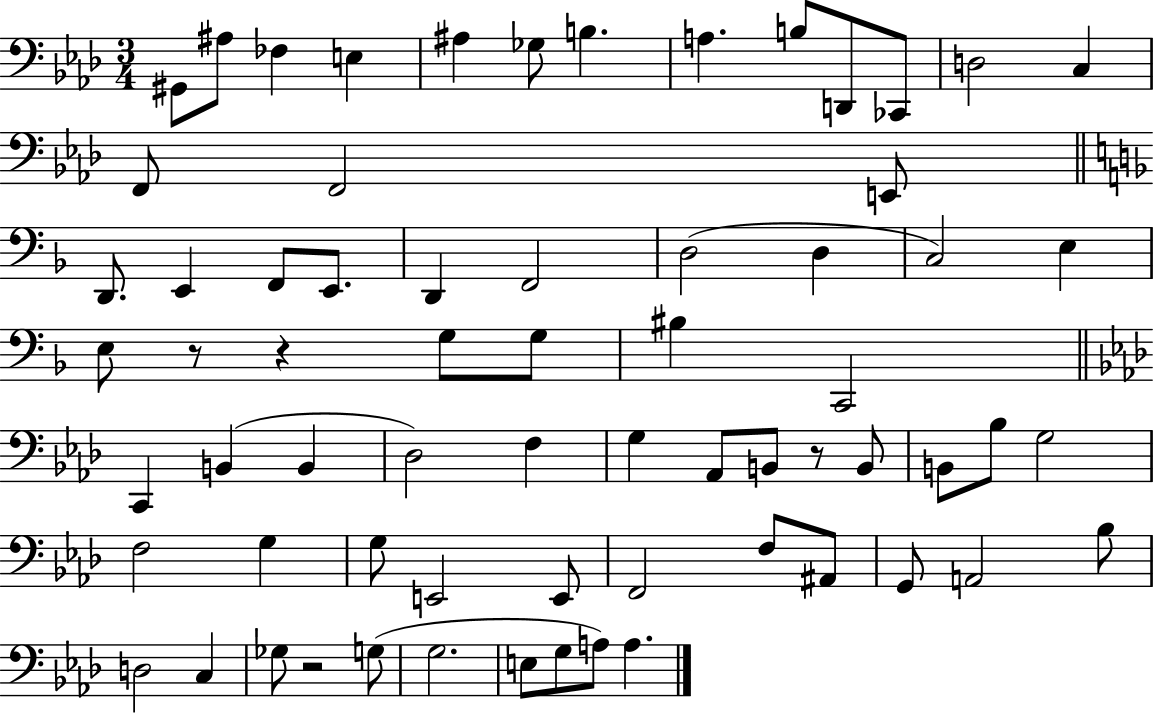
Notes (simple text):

G#2/e A#3/e Fb3/q E3/q A#3/q Gb3/e B3/q. A3/q. B3/e D2/e Cb2/e D3/h C3/q F2/e F2/h E2/e D2/e. E2/q F2/e E2/e. D2/q F2/h D3/h D3/q C3/h E3/q E3/e R/e R/q G3/e G3/e B#3/q C2/h C2/q B2/q B2/q Db3/h F3/q G3/q Ab2/e B2/e R/e B2/e B2/e Bb3/e G3/h F3/h G3/q G3/e E2/h E2/e F2/h F3/e A#2/e G2/e A2/h Bb3/e D3/h C3/q Gb3/e R/h G3/e G3/h. E3/e G3/e A3/e A3/q.